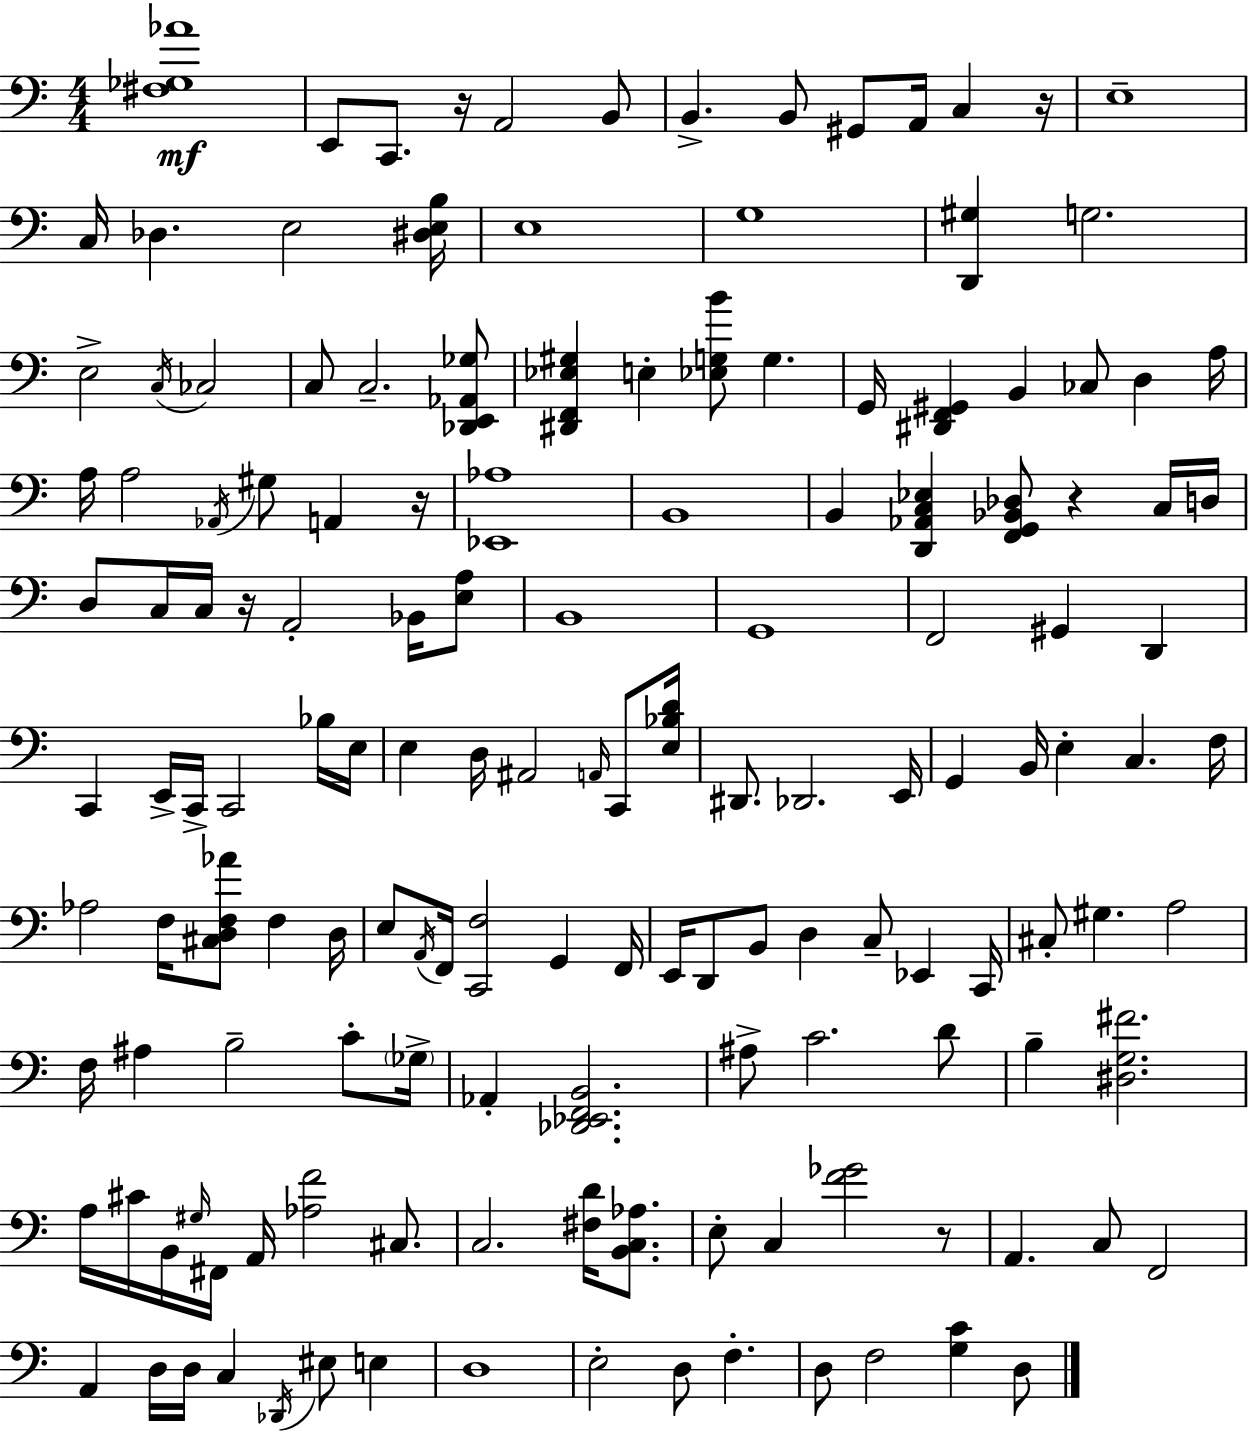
[F#3,Gb3,Ab4]/w E2/e C2/e. R/s A2/h B2/e B2/q. B2/e G#2/e A2/s C3/q R/s E3/w C3/s Db3/q. E3/h [D#3,E3,B3]/s E3/w G3/w [D2,G#3]/q G3/h. E3/h {C3/s} Cb3/h C3/e C3/h. [Db2,E2,Ab2,Gb3]/e [D#2,F2,Eb3,G#3]/q E3/q [Eb3,G3,B4]/e G3/q. G2/s [D#2,F2,G#2]/q B2/q Cb3/e D3/q A3/s A3/s A3/h {Ab2/s} G#3/e A2/q R/s [Eb2,Ab3]/w B2/w B2/q [D2,Ab2,C3,Eb3]/q [F2,G2,Bb2,Db3]/e R/q C3/s D3/s D3/e C3/s C3/s R/s A2/h Bb2/s [E3,A3]/e B2/w G2/w F2/h G#2/q D2/q C2/q E2/s C2/s C2/h Bb3/s E3/s E3/q D3/s A#2/h {A2/s} C2/e [E3,Bb3,D4]/s D#2/e. Db2/h. E2/s G2/q B2/s E3/q C3/q. F3/s Ab3/h F3/s [C#3,D3,F3,Ab4]/e F3/q D3/s E3/e {A2/s} F2/s [C2,F3]/h G2/q F2/s E2/s D2/e B2/e D3/q C3/e Eb2/q C2/s C#3/e G#3/q. A3/h F3/s A#3/q B3/h C4/e Gb3/s Ab2/q [Db2,Eb2,F2,B2]/h. A#3/e C4/h. D4/e B3/q [D#3,G3,F#4]/h. A3/s C#4/s B2/s {G#3/s} F#2/s A2/s [Ab3,F4]/h C#3/e. C3/h. [F#3,D4]/s [B2,C3,Ab3]/e. E3/e C3/q [F4,Gb4]/h R/e A2/q. C3/e F2/h A2/q D3/s D3/s C3/q {Db2/s} E#3/e E3/q D3/w E3/h D3/e F3/q. D3/e F3/h [G3,C4]/q D3/e